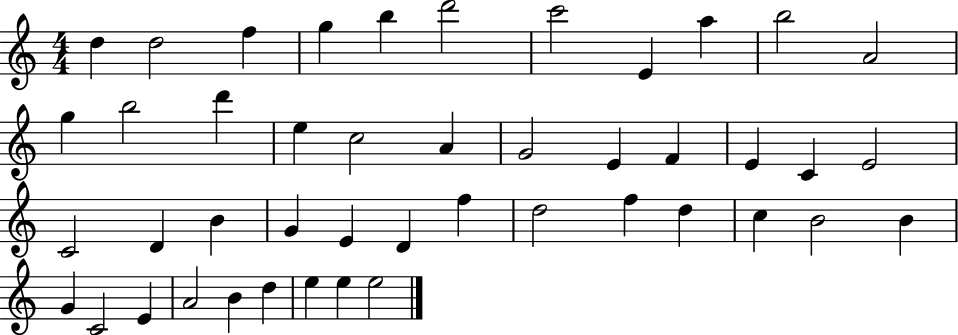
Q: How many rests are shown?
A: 0